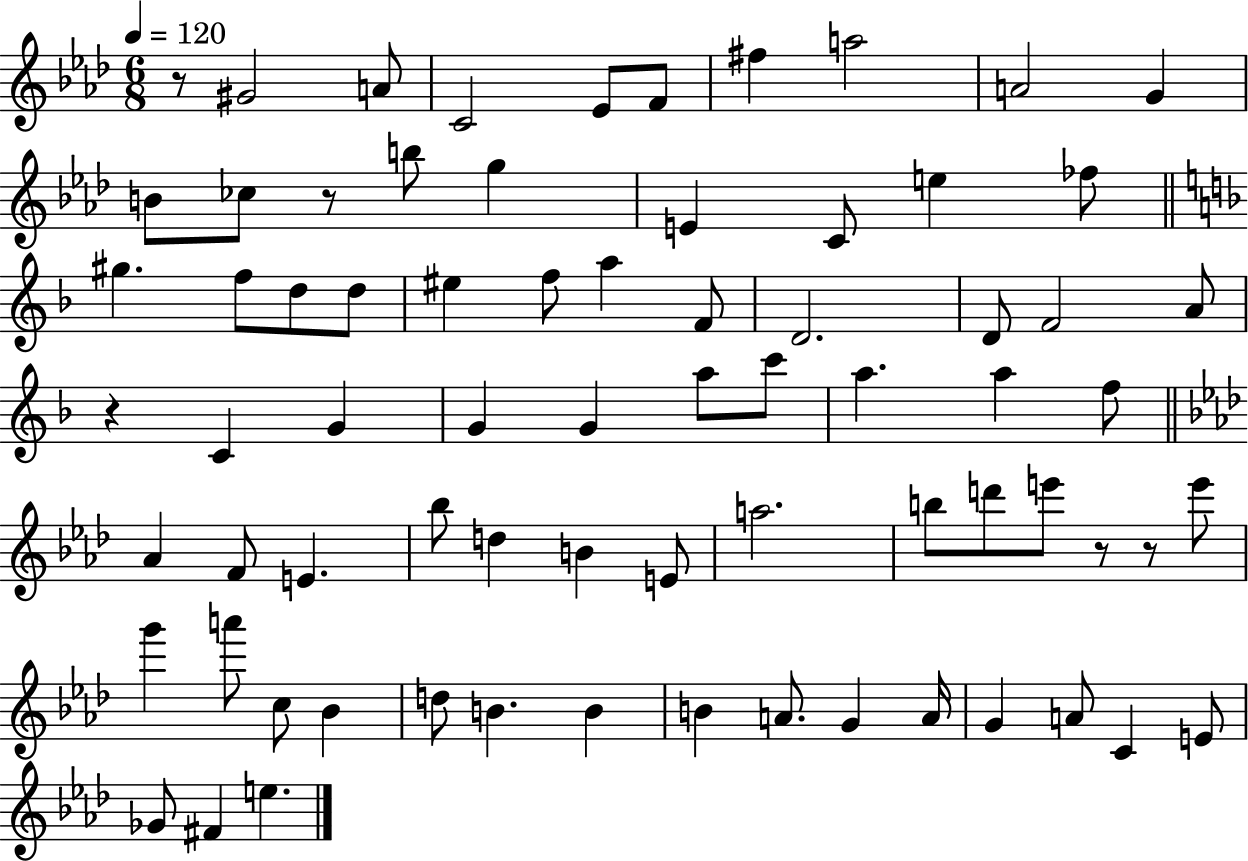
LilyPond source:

{
  \clef treble
  \numericTimeSignature
  \time 6/8
  \key aes \major
  \tempo 4 = 120
  r8 gis'2 a'8 | c'2 ees'8 f'8 | fis''4 a''2 | a'2 g'4 | \break b'8 ces''8 r8 b''8 g''4 | e'4 c'8 e''4 fes''8 | \bar "||" \break \key f \major gis''4. f''8 d''8 d''8 | eis''4 f''8 a''4 f'8 | d'2. | d'8 f'2 a'8 | \break r4 c'4 g'4 | g'4 g'4 a''8 c'''8 | a''4. a''4 f''8 | \bar "||" \break \key aes \major aes'4 f'8 e'4. | bes''8 d''4 b'4 e'8 | a''2. | b''8 d'''8 e'''8 r8 r8 e'''8 | \break g'''4 a'''8 c''8 bes'4 | d''8 b'4. b'4 | b'4 a'8. g'4 a'16 | g'4 a'8 c'4 e'8 | \break ges'8 fis'4 e''4. | \bar "|."
}